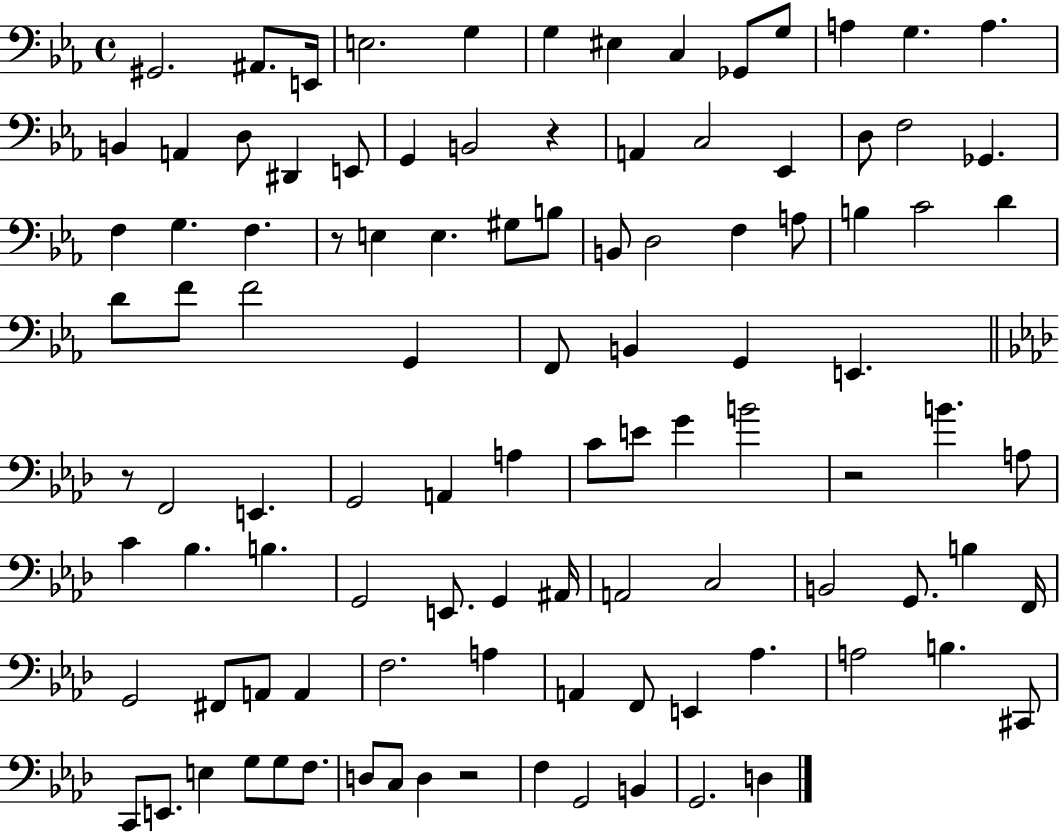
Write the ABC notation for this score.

X:1
T:
M:C
L:1/8
K:Eb clef=bass
^G,,6 ^A,,3/2 =E,,/2 | =E,6 G,2 | G,2 ^E,2 C,2 _G,, =G, | =A,2 G,3 =A,3 |
=B,,2 =A,,2 D, ^D,,2 =E,, | G,,2 =B,,4 z2 | =A,,2 C,4 E,,2 | D, F,4 _G,,3 |
F,2 G,3 F,3 | z =E,2 =E,3 ^G, =B, | =B,, D,4 F,2 =A, | =B,2 C4 D2 |
D F F4 G,,2 | F,, =B,,2 G,,2 =E,,3 ||
K:Ab clef=bass
z F,,4 =E,,3 | G,,4 =A,,2 =A,2 | C =E G2 =B4 | z4 =B3 =A, |
C2 B,3 =B,3 | G,,4 =E,,3/2 G,,2 ^A,,/2 | =A,,4 C,4 | =B,,4 G,,3/2 =B,2 F,,/2 |
G,,4 ^F,, =A,, =A,,2 | F,6 =A,2 | =A,,2 F,, =E,,2 _A,3 | =A,4 =B,3 ^C,, |
C,, =E,,3/2 =E,2 G, G, F,3/2 | =D, C, =D,2 z4 | F,2 G,,4 =B,,2 | G,,6 =D,2 |]